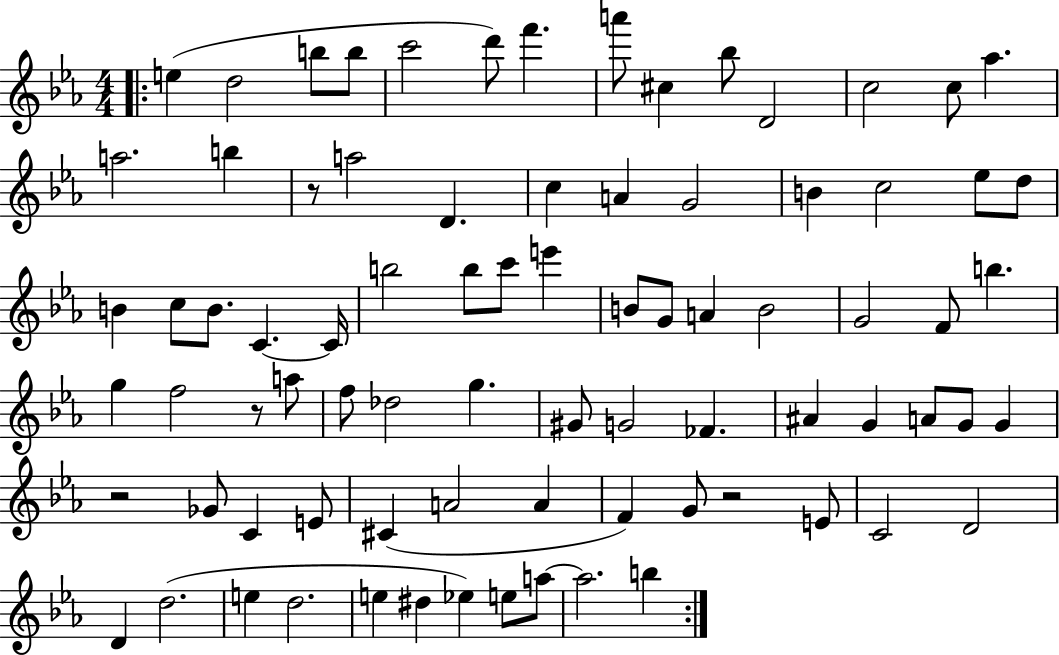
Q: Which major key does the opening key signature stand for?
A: Eb major